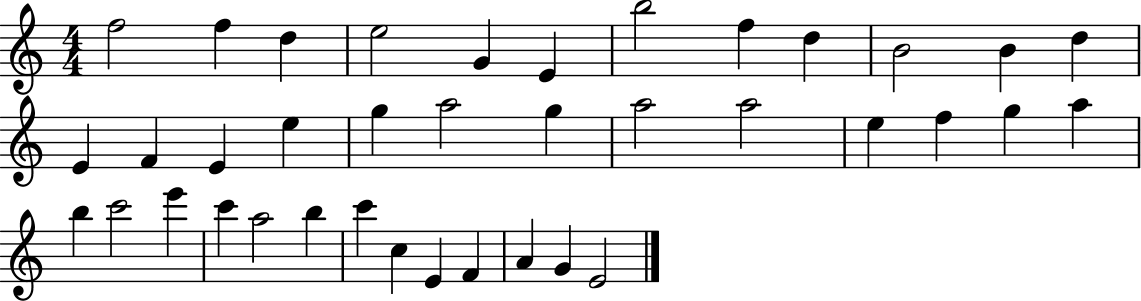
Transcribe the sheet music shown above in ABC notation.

X:1
T:
M:4/4
L:1/8
K:C
f4 f2 d2 | e4 G2 E2 | b4 f2 d2 | B4 B2 d2 |
E2 F2 E2 e2 | g2 a4 g2 | a4 a4 | e2 f2 g2 a2 |
b2 c'4 e'2 | c'2 a4 b2 | c'2 c2 E2 F2 | A2 G2 E4 |]